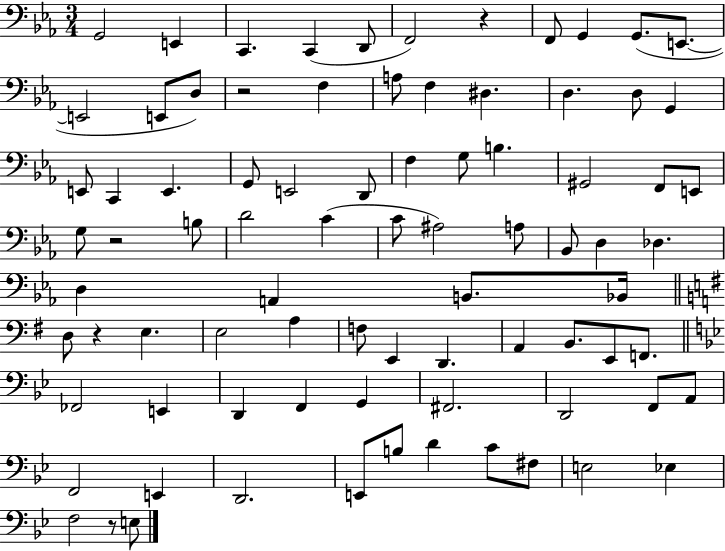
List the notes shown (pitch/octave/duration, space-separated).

G2/h E2/q C2/q. C2/q D2/e F2/h R/q F2/e G2/q G2/e. E2/e. E2/h E2/e D3/e R/h F3/q A3/e F3/q D#3/q. D3/q. D3/e G2/q E2/e C2/q E2/q. G2/e E2/h D2/e F3/q G3/e B3/q. G#2/h F2/e E2/e G3/e R/h B3/e D4/h C4/q C4/e A#3/h A3/e Bb2/e D3/q Db3/q. D3/q A2/q B2/e. Bb2/s D3/e R/q E3/q. E3/h A3/q F3/e E2/q D2/q. A2/q B2/e. E2/e F2/e. Fb2/h E2/q D2/q F2/q G2/q F#2/h. D2/h F2/e A2/e F2/h E2/q D2/h. E2/e B3/e D4/q C4/e F#3/e E3/h Eb3/q F3/h R/e E3/e